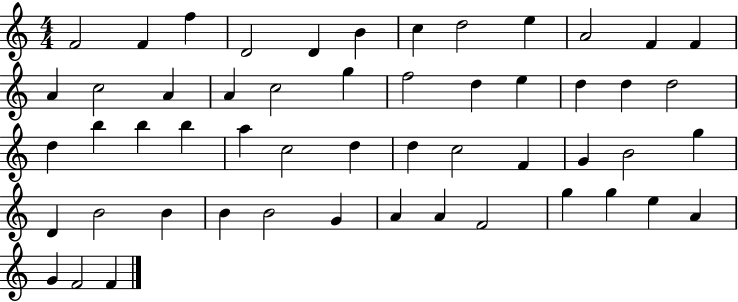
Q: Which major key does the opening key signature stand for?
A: C major